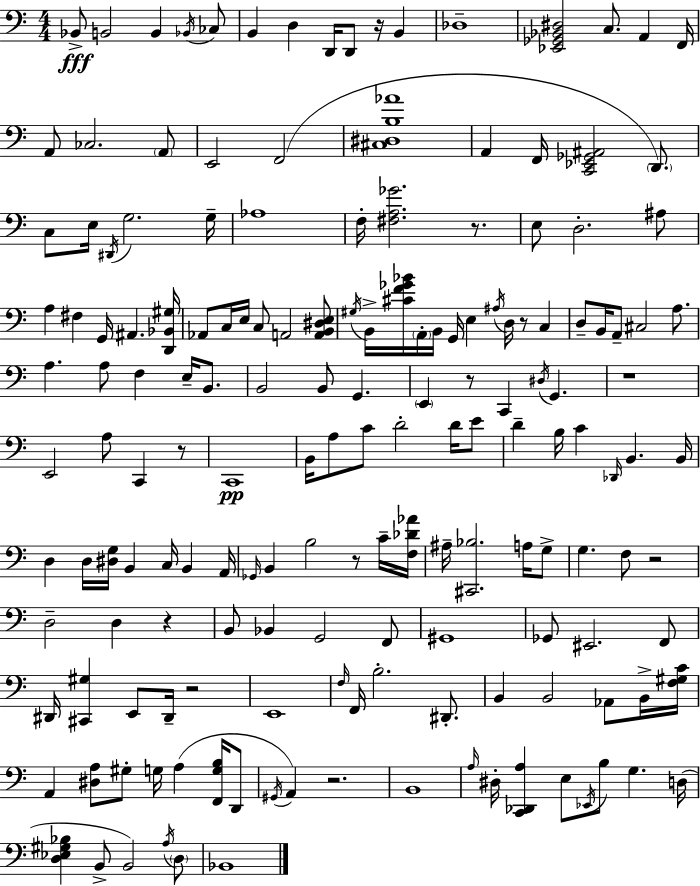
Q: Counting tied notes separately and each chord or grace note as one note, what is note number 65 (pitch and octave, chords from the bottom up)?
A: F3